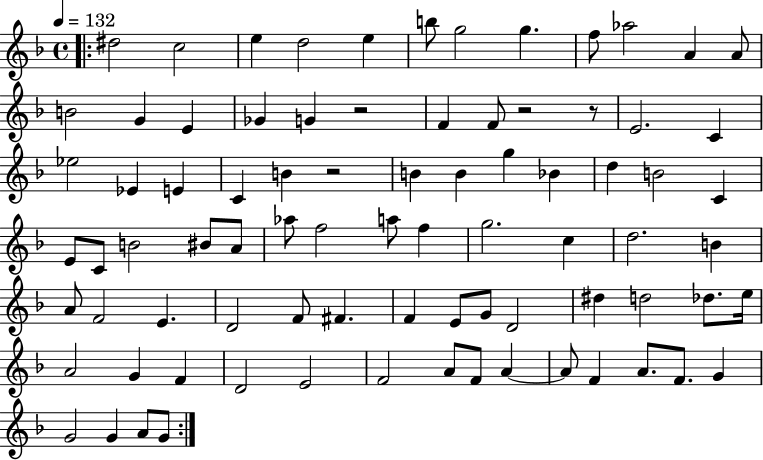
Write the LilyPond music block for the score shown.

{
  \clef treble
  \time 4/4
  \defaultTimeSignature
  \key f \major
  \tempo 4 = 132
  \repeat volta 2 { \bar ".|:" dis''2 c''2 | e''4 d''2 e''4 | b''8 g''2 g''4. | f''8 aes''2 a'4 a'8 | \break b'2 g'4 e'4 | ges'4 g'4 r2 | f'4 f'8 r2 r8 | e'2. c'4 | \break ees''2 ees'4 e'4 | c'4 b'4 r2 | b'4 b'4 g''4 bes'4 | d''4 b'2 c'4 | \break e'8 c'8 b'2 bis'8 a'8 | aes''8 f''2 a''8 f''4 | g''2. c''4 | d''2. b'4 | \break a'8 f'2 e'4. | d'2 f'8 fis'4. | f'4 e'8 g'8 d'2 | dis''4 d''2 des''8. e''16 | \break a'2 g'4 f'4 | d'2 e'2 | f'2 a'8 f'8 a'4~ | a'8 f'4 a'8. f'8. g'4 | \break g'2 g'4 a'8 g'8 | }
}